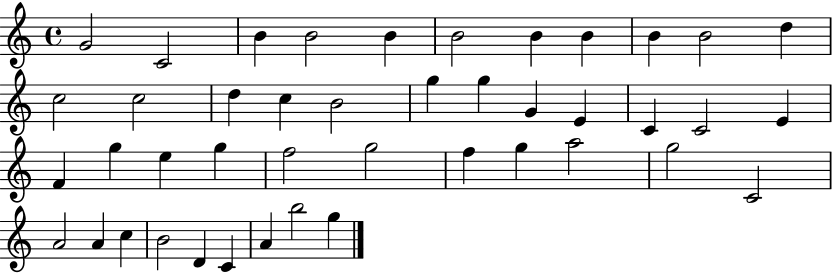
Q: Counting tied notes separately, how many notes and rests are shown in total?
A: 43